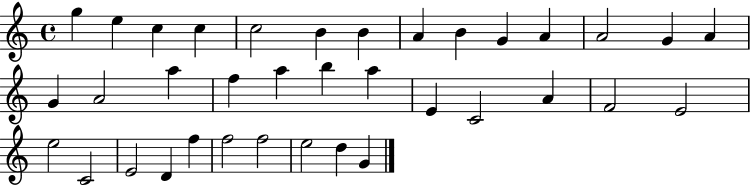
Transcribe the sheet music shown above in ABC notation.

X:1
T:
M:C
L:1/8
K:C
g2 e2 c2 c2 | c4 B2 B2 | A2 B2 G2 A2 | A4 G2 A2 |
G2 A4 a2 | f2 a2 b2 a2 | E2 C4 A2 | F4 E4 |
e4 C4 | E4 D2 f2 | f4 f4 | e4 d2 G2 |]